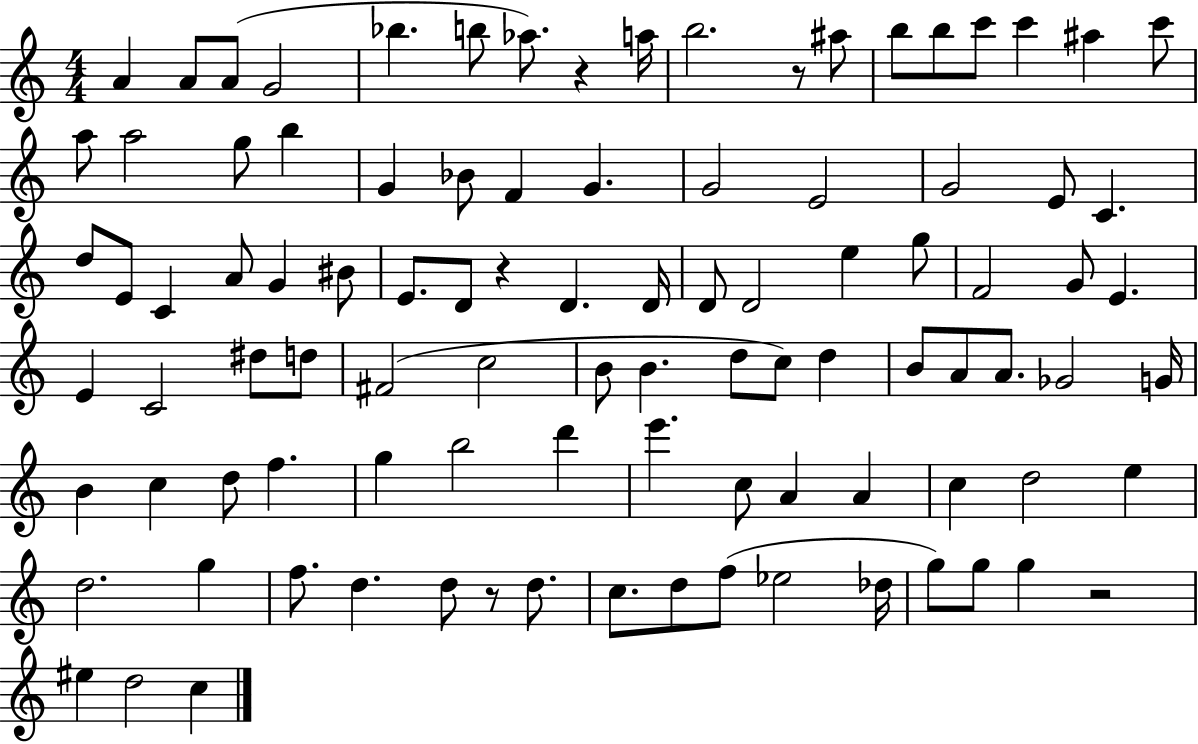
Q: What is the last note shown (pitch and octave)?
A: C5